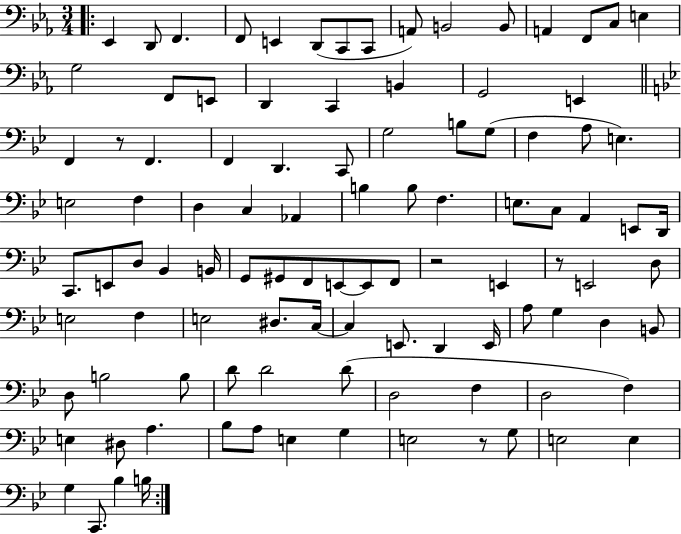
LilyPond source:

{
  \clef bass
  \numericTimeSignature
  \time 3/4
  \key ees \major
  \repeat volta 2 { \bar ".|:" ees,4 d,8 f,4. | f,8 e,4 d,8( c,8 c,8 | a,8) b,2 b,8 | a,4 f,8 c8 e4 | \break g2 f,8 e,8 | d,4 c,4 b,4 | g,2 e,4 | \bar "||" \break \key bes \major f,4 r8 f,4. | f,4 d,4. c,8 | g2 b8 g8( | f4 a8 e4.) | \break e2 f4 | d4 c4 aes,4 | b4 b8 f4. | e8. c8 a,4 e,8 d,16 | \break c,8. e,8 d8 bes,4 b,16 | g,8 gis,8 f,8 e,8~ e,8 f,8 | r2 e,4 | r8 e,2 d8 | \break e2 f4 | e2 dis8. c16~ | c4 e,8. d,4 e,16 | a8 g4 d4 b,8 | \break d8 b2 b8 | d'8 d'2 d'8( | d2 f4 | d2 f4) | \break e4 dis8 a4. | bes8 a8 e4 g4 | e2 r8 g8 | e2 e4 | \break g4 c,8. bes4 b16 | }
}